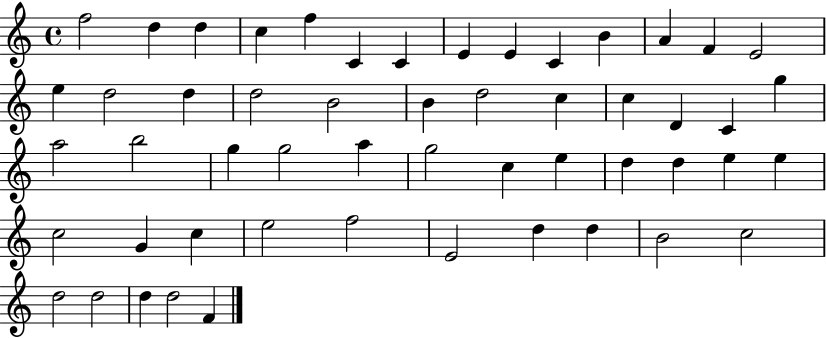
F5/h D5/q D5/q C5/q F5/q C4/q C4/q E4/q E4/q C4/q B4/q A4/q F4/q E4/h E5/q D5/h D5/q D5/h B4/h B4/q D5/h C5/q C5/q D4/q C4/q G5/q A5/h B5/h G5/q G5/h A5/q G5/h C5/q E5/q D5/q D5/q E5/q E5/q C5/h G4/q C5/q E5/h F5/h E4/h D5/q D5/q B4/h C5/h D5/h D5/h D5/q D5/h F4/q